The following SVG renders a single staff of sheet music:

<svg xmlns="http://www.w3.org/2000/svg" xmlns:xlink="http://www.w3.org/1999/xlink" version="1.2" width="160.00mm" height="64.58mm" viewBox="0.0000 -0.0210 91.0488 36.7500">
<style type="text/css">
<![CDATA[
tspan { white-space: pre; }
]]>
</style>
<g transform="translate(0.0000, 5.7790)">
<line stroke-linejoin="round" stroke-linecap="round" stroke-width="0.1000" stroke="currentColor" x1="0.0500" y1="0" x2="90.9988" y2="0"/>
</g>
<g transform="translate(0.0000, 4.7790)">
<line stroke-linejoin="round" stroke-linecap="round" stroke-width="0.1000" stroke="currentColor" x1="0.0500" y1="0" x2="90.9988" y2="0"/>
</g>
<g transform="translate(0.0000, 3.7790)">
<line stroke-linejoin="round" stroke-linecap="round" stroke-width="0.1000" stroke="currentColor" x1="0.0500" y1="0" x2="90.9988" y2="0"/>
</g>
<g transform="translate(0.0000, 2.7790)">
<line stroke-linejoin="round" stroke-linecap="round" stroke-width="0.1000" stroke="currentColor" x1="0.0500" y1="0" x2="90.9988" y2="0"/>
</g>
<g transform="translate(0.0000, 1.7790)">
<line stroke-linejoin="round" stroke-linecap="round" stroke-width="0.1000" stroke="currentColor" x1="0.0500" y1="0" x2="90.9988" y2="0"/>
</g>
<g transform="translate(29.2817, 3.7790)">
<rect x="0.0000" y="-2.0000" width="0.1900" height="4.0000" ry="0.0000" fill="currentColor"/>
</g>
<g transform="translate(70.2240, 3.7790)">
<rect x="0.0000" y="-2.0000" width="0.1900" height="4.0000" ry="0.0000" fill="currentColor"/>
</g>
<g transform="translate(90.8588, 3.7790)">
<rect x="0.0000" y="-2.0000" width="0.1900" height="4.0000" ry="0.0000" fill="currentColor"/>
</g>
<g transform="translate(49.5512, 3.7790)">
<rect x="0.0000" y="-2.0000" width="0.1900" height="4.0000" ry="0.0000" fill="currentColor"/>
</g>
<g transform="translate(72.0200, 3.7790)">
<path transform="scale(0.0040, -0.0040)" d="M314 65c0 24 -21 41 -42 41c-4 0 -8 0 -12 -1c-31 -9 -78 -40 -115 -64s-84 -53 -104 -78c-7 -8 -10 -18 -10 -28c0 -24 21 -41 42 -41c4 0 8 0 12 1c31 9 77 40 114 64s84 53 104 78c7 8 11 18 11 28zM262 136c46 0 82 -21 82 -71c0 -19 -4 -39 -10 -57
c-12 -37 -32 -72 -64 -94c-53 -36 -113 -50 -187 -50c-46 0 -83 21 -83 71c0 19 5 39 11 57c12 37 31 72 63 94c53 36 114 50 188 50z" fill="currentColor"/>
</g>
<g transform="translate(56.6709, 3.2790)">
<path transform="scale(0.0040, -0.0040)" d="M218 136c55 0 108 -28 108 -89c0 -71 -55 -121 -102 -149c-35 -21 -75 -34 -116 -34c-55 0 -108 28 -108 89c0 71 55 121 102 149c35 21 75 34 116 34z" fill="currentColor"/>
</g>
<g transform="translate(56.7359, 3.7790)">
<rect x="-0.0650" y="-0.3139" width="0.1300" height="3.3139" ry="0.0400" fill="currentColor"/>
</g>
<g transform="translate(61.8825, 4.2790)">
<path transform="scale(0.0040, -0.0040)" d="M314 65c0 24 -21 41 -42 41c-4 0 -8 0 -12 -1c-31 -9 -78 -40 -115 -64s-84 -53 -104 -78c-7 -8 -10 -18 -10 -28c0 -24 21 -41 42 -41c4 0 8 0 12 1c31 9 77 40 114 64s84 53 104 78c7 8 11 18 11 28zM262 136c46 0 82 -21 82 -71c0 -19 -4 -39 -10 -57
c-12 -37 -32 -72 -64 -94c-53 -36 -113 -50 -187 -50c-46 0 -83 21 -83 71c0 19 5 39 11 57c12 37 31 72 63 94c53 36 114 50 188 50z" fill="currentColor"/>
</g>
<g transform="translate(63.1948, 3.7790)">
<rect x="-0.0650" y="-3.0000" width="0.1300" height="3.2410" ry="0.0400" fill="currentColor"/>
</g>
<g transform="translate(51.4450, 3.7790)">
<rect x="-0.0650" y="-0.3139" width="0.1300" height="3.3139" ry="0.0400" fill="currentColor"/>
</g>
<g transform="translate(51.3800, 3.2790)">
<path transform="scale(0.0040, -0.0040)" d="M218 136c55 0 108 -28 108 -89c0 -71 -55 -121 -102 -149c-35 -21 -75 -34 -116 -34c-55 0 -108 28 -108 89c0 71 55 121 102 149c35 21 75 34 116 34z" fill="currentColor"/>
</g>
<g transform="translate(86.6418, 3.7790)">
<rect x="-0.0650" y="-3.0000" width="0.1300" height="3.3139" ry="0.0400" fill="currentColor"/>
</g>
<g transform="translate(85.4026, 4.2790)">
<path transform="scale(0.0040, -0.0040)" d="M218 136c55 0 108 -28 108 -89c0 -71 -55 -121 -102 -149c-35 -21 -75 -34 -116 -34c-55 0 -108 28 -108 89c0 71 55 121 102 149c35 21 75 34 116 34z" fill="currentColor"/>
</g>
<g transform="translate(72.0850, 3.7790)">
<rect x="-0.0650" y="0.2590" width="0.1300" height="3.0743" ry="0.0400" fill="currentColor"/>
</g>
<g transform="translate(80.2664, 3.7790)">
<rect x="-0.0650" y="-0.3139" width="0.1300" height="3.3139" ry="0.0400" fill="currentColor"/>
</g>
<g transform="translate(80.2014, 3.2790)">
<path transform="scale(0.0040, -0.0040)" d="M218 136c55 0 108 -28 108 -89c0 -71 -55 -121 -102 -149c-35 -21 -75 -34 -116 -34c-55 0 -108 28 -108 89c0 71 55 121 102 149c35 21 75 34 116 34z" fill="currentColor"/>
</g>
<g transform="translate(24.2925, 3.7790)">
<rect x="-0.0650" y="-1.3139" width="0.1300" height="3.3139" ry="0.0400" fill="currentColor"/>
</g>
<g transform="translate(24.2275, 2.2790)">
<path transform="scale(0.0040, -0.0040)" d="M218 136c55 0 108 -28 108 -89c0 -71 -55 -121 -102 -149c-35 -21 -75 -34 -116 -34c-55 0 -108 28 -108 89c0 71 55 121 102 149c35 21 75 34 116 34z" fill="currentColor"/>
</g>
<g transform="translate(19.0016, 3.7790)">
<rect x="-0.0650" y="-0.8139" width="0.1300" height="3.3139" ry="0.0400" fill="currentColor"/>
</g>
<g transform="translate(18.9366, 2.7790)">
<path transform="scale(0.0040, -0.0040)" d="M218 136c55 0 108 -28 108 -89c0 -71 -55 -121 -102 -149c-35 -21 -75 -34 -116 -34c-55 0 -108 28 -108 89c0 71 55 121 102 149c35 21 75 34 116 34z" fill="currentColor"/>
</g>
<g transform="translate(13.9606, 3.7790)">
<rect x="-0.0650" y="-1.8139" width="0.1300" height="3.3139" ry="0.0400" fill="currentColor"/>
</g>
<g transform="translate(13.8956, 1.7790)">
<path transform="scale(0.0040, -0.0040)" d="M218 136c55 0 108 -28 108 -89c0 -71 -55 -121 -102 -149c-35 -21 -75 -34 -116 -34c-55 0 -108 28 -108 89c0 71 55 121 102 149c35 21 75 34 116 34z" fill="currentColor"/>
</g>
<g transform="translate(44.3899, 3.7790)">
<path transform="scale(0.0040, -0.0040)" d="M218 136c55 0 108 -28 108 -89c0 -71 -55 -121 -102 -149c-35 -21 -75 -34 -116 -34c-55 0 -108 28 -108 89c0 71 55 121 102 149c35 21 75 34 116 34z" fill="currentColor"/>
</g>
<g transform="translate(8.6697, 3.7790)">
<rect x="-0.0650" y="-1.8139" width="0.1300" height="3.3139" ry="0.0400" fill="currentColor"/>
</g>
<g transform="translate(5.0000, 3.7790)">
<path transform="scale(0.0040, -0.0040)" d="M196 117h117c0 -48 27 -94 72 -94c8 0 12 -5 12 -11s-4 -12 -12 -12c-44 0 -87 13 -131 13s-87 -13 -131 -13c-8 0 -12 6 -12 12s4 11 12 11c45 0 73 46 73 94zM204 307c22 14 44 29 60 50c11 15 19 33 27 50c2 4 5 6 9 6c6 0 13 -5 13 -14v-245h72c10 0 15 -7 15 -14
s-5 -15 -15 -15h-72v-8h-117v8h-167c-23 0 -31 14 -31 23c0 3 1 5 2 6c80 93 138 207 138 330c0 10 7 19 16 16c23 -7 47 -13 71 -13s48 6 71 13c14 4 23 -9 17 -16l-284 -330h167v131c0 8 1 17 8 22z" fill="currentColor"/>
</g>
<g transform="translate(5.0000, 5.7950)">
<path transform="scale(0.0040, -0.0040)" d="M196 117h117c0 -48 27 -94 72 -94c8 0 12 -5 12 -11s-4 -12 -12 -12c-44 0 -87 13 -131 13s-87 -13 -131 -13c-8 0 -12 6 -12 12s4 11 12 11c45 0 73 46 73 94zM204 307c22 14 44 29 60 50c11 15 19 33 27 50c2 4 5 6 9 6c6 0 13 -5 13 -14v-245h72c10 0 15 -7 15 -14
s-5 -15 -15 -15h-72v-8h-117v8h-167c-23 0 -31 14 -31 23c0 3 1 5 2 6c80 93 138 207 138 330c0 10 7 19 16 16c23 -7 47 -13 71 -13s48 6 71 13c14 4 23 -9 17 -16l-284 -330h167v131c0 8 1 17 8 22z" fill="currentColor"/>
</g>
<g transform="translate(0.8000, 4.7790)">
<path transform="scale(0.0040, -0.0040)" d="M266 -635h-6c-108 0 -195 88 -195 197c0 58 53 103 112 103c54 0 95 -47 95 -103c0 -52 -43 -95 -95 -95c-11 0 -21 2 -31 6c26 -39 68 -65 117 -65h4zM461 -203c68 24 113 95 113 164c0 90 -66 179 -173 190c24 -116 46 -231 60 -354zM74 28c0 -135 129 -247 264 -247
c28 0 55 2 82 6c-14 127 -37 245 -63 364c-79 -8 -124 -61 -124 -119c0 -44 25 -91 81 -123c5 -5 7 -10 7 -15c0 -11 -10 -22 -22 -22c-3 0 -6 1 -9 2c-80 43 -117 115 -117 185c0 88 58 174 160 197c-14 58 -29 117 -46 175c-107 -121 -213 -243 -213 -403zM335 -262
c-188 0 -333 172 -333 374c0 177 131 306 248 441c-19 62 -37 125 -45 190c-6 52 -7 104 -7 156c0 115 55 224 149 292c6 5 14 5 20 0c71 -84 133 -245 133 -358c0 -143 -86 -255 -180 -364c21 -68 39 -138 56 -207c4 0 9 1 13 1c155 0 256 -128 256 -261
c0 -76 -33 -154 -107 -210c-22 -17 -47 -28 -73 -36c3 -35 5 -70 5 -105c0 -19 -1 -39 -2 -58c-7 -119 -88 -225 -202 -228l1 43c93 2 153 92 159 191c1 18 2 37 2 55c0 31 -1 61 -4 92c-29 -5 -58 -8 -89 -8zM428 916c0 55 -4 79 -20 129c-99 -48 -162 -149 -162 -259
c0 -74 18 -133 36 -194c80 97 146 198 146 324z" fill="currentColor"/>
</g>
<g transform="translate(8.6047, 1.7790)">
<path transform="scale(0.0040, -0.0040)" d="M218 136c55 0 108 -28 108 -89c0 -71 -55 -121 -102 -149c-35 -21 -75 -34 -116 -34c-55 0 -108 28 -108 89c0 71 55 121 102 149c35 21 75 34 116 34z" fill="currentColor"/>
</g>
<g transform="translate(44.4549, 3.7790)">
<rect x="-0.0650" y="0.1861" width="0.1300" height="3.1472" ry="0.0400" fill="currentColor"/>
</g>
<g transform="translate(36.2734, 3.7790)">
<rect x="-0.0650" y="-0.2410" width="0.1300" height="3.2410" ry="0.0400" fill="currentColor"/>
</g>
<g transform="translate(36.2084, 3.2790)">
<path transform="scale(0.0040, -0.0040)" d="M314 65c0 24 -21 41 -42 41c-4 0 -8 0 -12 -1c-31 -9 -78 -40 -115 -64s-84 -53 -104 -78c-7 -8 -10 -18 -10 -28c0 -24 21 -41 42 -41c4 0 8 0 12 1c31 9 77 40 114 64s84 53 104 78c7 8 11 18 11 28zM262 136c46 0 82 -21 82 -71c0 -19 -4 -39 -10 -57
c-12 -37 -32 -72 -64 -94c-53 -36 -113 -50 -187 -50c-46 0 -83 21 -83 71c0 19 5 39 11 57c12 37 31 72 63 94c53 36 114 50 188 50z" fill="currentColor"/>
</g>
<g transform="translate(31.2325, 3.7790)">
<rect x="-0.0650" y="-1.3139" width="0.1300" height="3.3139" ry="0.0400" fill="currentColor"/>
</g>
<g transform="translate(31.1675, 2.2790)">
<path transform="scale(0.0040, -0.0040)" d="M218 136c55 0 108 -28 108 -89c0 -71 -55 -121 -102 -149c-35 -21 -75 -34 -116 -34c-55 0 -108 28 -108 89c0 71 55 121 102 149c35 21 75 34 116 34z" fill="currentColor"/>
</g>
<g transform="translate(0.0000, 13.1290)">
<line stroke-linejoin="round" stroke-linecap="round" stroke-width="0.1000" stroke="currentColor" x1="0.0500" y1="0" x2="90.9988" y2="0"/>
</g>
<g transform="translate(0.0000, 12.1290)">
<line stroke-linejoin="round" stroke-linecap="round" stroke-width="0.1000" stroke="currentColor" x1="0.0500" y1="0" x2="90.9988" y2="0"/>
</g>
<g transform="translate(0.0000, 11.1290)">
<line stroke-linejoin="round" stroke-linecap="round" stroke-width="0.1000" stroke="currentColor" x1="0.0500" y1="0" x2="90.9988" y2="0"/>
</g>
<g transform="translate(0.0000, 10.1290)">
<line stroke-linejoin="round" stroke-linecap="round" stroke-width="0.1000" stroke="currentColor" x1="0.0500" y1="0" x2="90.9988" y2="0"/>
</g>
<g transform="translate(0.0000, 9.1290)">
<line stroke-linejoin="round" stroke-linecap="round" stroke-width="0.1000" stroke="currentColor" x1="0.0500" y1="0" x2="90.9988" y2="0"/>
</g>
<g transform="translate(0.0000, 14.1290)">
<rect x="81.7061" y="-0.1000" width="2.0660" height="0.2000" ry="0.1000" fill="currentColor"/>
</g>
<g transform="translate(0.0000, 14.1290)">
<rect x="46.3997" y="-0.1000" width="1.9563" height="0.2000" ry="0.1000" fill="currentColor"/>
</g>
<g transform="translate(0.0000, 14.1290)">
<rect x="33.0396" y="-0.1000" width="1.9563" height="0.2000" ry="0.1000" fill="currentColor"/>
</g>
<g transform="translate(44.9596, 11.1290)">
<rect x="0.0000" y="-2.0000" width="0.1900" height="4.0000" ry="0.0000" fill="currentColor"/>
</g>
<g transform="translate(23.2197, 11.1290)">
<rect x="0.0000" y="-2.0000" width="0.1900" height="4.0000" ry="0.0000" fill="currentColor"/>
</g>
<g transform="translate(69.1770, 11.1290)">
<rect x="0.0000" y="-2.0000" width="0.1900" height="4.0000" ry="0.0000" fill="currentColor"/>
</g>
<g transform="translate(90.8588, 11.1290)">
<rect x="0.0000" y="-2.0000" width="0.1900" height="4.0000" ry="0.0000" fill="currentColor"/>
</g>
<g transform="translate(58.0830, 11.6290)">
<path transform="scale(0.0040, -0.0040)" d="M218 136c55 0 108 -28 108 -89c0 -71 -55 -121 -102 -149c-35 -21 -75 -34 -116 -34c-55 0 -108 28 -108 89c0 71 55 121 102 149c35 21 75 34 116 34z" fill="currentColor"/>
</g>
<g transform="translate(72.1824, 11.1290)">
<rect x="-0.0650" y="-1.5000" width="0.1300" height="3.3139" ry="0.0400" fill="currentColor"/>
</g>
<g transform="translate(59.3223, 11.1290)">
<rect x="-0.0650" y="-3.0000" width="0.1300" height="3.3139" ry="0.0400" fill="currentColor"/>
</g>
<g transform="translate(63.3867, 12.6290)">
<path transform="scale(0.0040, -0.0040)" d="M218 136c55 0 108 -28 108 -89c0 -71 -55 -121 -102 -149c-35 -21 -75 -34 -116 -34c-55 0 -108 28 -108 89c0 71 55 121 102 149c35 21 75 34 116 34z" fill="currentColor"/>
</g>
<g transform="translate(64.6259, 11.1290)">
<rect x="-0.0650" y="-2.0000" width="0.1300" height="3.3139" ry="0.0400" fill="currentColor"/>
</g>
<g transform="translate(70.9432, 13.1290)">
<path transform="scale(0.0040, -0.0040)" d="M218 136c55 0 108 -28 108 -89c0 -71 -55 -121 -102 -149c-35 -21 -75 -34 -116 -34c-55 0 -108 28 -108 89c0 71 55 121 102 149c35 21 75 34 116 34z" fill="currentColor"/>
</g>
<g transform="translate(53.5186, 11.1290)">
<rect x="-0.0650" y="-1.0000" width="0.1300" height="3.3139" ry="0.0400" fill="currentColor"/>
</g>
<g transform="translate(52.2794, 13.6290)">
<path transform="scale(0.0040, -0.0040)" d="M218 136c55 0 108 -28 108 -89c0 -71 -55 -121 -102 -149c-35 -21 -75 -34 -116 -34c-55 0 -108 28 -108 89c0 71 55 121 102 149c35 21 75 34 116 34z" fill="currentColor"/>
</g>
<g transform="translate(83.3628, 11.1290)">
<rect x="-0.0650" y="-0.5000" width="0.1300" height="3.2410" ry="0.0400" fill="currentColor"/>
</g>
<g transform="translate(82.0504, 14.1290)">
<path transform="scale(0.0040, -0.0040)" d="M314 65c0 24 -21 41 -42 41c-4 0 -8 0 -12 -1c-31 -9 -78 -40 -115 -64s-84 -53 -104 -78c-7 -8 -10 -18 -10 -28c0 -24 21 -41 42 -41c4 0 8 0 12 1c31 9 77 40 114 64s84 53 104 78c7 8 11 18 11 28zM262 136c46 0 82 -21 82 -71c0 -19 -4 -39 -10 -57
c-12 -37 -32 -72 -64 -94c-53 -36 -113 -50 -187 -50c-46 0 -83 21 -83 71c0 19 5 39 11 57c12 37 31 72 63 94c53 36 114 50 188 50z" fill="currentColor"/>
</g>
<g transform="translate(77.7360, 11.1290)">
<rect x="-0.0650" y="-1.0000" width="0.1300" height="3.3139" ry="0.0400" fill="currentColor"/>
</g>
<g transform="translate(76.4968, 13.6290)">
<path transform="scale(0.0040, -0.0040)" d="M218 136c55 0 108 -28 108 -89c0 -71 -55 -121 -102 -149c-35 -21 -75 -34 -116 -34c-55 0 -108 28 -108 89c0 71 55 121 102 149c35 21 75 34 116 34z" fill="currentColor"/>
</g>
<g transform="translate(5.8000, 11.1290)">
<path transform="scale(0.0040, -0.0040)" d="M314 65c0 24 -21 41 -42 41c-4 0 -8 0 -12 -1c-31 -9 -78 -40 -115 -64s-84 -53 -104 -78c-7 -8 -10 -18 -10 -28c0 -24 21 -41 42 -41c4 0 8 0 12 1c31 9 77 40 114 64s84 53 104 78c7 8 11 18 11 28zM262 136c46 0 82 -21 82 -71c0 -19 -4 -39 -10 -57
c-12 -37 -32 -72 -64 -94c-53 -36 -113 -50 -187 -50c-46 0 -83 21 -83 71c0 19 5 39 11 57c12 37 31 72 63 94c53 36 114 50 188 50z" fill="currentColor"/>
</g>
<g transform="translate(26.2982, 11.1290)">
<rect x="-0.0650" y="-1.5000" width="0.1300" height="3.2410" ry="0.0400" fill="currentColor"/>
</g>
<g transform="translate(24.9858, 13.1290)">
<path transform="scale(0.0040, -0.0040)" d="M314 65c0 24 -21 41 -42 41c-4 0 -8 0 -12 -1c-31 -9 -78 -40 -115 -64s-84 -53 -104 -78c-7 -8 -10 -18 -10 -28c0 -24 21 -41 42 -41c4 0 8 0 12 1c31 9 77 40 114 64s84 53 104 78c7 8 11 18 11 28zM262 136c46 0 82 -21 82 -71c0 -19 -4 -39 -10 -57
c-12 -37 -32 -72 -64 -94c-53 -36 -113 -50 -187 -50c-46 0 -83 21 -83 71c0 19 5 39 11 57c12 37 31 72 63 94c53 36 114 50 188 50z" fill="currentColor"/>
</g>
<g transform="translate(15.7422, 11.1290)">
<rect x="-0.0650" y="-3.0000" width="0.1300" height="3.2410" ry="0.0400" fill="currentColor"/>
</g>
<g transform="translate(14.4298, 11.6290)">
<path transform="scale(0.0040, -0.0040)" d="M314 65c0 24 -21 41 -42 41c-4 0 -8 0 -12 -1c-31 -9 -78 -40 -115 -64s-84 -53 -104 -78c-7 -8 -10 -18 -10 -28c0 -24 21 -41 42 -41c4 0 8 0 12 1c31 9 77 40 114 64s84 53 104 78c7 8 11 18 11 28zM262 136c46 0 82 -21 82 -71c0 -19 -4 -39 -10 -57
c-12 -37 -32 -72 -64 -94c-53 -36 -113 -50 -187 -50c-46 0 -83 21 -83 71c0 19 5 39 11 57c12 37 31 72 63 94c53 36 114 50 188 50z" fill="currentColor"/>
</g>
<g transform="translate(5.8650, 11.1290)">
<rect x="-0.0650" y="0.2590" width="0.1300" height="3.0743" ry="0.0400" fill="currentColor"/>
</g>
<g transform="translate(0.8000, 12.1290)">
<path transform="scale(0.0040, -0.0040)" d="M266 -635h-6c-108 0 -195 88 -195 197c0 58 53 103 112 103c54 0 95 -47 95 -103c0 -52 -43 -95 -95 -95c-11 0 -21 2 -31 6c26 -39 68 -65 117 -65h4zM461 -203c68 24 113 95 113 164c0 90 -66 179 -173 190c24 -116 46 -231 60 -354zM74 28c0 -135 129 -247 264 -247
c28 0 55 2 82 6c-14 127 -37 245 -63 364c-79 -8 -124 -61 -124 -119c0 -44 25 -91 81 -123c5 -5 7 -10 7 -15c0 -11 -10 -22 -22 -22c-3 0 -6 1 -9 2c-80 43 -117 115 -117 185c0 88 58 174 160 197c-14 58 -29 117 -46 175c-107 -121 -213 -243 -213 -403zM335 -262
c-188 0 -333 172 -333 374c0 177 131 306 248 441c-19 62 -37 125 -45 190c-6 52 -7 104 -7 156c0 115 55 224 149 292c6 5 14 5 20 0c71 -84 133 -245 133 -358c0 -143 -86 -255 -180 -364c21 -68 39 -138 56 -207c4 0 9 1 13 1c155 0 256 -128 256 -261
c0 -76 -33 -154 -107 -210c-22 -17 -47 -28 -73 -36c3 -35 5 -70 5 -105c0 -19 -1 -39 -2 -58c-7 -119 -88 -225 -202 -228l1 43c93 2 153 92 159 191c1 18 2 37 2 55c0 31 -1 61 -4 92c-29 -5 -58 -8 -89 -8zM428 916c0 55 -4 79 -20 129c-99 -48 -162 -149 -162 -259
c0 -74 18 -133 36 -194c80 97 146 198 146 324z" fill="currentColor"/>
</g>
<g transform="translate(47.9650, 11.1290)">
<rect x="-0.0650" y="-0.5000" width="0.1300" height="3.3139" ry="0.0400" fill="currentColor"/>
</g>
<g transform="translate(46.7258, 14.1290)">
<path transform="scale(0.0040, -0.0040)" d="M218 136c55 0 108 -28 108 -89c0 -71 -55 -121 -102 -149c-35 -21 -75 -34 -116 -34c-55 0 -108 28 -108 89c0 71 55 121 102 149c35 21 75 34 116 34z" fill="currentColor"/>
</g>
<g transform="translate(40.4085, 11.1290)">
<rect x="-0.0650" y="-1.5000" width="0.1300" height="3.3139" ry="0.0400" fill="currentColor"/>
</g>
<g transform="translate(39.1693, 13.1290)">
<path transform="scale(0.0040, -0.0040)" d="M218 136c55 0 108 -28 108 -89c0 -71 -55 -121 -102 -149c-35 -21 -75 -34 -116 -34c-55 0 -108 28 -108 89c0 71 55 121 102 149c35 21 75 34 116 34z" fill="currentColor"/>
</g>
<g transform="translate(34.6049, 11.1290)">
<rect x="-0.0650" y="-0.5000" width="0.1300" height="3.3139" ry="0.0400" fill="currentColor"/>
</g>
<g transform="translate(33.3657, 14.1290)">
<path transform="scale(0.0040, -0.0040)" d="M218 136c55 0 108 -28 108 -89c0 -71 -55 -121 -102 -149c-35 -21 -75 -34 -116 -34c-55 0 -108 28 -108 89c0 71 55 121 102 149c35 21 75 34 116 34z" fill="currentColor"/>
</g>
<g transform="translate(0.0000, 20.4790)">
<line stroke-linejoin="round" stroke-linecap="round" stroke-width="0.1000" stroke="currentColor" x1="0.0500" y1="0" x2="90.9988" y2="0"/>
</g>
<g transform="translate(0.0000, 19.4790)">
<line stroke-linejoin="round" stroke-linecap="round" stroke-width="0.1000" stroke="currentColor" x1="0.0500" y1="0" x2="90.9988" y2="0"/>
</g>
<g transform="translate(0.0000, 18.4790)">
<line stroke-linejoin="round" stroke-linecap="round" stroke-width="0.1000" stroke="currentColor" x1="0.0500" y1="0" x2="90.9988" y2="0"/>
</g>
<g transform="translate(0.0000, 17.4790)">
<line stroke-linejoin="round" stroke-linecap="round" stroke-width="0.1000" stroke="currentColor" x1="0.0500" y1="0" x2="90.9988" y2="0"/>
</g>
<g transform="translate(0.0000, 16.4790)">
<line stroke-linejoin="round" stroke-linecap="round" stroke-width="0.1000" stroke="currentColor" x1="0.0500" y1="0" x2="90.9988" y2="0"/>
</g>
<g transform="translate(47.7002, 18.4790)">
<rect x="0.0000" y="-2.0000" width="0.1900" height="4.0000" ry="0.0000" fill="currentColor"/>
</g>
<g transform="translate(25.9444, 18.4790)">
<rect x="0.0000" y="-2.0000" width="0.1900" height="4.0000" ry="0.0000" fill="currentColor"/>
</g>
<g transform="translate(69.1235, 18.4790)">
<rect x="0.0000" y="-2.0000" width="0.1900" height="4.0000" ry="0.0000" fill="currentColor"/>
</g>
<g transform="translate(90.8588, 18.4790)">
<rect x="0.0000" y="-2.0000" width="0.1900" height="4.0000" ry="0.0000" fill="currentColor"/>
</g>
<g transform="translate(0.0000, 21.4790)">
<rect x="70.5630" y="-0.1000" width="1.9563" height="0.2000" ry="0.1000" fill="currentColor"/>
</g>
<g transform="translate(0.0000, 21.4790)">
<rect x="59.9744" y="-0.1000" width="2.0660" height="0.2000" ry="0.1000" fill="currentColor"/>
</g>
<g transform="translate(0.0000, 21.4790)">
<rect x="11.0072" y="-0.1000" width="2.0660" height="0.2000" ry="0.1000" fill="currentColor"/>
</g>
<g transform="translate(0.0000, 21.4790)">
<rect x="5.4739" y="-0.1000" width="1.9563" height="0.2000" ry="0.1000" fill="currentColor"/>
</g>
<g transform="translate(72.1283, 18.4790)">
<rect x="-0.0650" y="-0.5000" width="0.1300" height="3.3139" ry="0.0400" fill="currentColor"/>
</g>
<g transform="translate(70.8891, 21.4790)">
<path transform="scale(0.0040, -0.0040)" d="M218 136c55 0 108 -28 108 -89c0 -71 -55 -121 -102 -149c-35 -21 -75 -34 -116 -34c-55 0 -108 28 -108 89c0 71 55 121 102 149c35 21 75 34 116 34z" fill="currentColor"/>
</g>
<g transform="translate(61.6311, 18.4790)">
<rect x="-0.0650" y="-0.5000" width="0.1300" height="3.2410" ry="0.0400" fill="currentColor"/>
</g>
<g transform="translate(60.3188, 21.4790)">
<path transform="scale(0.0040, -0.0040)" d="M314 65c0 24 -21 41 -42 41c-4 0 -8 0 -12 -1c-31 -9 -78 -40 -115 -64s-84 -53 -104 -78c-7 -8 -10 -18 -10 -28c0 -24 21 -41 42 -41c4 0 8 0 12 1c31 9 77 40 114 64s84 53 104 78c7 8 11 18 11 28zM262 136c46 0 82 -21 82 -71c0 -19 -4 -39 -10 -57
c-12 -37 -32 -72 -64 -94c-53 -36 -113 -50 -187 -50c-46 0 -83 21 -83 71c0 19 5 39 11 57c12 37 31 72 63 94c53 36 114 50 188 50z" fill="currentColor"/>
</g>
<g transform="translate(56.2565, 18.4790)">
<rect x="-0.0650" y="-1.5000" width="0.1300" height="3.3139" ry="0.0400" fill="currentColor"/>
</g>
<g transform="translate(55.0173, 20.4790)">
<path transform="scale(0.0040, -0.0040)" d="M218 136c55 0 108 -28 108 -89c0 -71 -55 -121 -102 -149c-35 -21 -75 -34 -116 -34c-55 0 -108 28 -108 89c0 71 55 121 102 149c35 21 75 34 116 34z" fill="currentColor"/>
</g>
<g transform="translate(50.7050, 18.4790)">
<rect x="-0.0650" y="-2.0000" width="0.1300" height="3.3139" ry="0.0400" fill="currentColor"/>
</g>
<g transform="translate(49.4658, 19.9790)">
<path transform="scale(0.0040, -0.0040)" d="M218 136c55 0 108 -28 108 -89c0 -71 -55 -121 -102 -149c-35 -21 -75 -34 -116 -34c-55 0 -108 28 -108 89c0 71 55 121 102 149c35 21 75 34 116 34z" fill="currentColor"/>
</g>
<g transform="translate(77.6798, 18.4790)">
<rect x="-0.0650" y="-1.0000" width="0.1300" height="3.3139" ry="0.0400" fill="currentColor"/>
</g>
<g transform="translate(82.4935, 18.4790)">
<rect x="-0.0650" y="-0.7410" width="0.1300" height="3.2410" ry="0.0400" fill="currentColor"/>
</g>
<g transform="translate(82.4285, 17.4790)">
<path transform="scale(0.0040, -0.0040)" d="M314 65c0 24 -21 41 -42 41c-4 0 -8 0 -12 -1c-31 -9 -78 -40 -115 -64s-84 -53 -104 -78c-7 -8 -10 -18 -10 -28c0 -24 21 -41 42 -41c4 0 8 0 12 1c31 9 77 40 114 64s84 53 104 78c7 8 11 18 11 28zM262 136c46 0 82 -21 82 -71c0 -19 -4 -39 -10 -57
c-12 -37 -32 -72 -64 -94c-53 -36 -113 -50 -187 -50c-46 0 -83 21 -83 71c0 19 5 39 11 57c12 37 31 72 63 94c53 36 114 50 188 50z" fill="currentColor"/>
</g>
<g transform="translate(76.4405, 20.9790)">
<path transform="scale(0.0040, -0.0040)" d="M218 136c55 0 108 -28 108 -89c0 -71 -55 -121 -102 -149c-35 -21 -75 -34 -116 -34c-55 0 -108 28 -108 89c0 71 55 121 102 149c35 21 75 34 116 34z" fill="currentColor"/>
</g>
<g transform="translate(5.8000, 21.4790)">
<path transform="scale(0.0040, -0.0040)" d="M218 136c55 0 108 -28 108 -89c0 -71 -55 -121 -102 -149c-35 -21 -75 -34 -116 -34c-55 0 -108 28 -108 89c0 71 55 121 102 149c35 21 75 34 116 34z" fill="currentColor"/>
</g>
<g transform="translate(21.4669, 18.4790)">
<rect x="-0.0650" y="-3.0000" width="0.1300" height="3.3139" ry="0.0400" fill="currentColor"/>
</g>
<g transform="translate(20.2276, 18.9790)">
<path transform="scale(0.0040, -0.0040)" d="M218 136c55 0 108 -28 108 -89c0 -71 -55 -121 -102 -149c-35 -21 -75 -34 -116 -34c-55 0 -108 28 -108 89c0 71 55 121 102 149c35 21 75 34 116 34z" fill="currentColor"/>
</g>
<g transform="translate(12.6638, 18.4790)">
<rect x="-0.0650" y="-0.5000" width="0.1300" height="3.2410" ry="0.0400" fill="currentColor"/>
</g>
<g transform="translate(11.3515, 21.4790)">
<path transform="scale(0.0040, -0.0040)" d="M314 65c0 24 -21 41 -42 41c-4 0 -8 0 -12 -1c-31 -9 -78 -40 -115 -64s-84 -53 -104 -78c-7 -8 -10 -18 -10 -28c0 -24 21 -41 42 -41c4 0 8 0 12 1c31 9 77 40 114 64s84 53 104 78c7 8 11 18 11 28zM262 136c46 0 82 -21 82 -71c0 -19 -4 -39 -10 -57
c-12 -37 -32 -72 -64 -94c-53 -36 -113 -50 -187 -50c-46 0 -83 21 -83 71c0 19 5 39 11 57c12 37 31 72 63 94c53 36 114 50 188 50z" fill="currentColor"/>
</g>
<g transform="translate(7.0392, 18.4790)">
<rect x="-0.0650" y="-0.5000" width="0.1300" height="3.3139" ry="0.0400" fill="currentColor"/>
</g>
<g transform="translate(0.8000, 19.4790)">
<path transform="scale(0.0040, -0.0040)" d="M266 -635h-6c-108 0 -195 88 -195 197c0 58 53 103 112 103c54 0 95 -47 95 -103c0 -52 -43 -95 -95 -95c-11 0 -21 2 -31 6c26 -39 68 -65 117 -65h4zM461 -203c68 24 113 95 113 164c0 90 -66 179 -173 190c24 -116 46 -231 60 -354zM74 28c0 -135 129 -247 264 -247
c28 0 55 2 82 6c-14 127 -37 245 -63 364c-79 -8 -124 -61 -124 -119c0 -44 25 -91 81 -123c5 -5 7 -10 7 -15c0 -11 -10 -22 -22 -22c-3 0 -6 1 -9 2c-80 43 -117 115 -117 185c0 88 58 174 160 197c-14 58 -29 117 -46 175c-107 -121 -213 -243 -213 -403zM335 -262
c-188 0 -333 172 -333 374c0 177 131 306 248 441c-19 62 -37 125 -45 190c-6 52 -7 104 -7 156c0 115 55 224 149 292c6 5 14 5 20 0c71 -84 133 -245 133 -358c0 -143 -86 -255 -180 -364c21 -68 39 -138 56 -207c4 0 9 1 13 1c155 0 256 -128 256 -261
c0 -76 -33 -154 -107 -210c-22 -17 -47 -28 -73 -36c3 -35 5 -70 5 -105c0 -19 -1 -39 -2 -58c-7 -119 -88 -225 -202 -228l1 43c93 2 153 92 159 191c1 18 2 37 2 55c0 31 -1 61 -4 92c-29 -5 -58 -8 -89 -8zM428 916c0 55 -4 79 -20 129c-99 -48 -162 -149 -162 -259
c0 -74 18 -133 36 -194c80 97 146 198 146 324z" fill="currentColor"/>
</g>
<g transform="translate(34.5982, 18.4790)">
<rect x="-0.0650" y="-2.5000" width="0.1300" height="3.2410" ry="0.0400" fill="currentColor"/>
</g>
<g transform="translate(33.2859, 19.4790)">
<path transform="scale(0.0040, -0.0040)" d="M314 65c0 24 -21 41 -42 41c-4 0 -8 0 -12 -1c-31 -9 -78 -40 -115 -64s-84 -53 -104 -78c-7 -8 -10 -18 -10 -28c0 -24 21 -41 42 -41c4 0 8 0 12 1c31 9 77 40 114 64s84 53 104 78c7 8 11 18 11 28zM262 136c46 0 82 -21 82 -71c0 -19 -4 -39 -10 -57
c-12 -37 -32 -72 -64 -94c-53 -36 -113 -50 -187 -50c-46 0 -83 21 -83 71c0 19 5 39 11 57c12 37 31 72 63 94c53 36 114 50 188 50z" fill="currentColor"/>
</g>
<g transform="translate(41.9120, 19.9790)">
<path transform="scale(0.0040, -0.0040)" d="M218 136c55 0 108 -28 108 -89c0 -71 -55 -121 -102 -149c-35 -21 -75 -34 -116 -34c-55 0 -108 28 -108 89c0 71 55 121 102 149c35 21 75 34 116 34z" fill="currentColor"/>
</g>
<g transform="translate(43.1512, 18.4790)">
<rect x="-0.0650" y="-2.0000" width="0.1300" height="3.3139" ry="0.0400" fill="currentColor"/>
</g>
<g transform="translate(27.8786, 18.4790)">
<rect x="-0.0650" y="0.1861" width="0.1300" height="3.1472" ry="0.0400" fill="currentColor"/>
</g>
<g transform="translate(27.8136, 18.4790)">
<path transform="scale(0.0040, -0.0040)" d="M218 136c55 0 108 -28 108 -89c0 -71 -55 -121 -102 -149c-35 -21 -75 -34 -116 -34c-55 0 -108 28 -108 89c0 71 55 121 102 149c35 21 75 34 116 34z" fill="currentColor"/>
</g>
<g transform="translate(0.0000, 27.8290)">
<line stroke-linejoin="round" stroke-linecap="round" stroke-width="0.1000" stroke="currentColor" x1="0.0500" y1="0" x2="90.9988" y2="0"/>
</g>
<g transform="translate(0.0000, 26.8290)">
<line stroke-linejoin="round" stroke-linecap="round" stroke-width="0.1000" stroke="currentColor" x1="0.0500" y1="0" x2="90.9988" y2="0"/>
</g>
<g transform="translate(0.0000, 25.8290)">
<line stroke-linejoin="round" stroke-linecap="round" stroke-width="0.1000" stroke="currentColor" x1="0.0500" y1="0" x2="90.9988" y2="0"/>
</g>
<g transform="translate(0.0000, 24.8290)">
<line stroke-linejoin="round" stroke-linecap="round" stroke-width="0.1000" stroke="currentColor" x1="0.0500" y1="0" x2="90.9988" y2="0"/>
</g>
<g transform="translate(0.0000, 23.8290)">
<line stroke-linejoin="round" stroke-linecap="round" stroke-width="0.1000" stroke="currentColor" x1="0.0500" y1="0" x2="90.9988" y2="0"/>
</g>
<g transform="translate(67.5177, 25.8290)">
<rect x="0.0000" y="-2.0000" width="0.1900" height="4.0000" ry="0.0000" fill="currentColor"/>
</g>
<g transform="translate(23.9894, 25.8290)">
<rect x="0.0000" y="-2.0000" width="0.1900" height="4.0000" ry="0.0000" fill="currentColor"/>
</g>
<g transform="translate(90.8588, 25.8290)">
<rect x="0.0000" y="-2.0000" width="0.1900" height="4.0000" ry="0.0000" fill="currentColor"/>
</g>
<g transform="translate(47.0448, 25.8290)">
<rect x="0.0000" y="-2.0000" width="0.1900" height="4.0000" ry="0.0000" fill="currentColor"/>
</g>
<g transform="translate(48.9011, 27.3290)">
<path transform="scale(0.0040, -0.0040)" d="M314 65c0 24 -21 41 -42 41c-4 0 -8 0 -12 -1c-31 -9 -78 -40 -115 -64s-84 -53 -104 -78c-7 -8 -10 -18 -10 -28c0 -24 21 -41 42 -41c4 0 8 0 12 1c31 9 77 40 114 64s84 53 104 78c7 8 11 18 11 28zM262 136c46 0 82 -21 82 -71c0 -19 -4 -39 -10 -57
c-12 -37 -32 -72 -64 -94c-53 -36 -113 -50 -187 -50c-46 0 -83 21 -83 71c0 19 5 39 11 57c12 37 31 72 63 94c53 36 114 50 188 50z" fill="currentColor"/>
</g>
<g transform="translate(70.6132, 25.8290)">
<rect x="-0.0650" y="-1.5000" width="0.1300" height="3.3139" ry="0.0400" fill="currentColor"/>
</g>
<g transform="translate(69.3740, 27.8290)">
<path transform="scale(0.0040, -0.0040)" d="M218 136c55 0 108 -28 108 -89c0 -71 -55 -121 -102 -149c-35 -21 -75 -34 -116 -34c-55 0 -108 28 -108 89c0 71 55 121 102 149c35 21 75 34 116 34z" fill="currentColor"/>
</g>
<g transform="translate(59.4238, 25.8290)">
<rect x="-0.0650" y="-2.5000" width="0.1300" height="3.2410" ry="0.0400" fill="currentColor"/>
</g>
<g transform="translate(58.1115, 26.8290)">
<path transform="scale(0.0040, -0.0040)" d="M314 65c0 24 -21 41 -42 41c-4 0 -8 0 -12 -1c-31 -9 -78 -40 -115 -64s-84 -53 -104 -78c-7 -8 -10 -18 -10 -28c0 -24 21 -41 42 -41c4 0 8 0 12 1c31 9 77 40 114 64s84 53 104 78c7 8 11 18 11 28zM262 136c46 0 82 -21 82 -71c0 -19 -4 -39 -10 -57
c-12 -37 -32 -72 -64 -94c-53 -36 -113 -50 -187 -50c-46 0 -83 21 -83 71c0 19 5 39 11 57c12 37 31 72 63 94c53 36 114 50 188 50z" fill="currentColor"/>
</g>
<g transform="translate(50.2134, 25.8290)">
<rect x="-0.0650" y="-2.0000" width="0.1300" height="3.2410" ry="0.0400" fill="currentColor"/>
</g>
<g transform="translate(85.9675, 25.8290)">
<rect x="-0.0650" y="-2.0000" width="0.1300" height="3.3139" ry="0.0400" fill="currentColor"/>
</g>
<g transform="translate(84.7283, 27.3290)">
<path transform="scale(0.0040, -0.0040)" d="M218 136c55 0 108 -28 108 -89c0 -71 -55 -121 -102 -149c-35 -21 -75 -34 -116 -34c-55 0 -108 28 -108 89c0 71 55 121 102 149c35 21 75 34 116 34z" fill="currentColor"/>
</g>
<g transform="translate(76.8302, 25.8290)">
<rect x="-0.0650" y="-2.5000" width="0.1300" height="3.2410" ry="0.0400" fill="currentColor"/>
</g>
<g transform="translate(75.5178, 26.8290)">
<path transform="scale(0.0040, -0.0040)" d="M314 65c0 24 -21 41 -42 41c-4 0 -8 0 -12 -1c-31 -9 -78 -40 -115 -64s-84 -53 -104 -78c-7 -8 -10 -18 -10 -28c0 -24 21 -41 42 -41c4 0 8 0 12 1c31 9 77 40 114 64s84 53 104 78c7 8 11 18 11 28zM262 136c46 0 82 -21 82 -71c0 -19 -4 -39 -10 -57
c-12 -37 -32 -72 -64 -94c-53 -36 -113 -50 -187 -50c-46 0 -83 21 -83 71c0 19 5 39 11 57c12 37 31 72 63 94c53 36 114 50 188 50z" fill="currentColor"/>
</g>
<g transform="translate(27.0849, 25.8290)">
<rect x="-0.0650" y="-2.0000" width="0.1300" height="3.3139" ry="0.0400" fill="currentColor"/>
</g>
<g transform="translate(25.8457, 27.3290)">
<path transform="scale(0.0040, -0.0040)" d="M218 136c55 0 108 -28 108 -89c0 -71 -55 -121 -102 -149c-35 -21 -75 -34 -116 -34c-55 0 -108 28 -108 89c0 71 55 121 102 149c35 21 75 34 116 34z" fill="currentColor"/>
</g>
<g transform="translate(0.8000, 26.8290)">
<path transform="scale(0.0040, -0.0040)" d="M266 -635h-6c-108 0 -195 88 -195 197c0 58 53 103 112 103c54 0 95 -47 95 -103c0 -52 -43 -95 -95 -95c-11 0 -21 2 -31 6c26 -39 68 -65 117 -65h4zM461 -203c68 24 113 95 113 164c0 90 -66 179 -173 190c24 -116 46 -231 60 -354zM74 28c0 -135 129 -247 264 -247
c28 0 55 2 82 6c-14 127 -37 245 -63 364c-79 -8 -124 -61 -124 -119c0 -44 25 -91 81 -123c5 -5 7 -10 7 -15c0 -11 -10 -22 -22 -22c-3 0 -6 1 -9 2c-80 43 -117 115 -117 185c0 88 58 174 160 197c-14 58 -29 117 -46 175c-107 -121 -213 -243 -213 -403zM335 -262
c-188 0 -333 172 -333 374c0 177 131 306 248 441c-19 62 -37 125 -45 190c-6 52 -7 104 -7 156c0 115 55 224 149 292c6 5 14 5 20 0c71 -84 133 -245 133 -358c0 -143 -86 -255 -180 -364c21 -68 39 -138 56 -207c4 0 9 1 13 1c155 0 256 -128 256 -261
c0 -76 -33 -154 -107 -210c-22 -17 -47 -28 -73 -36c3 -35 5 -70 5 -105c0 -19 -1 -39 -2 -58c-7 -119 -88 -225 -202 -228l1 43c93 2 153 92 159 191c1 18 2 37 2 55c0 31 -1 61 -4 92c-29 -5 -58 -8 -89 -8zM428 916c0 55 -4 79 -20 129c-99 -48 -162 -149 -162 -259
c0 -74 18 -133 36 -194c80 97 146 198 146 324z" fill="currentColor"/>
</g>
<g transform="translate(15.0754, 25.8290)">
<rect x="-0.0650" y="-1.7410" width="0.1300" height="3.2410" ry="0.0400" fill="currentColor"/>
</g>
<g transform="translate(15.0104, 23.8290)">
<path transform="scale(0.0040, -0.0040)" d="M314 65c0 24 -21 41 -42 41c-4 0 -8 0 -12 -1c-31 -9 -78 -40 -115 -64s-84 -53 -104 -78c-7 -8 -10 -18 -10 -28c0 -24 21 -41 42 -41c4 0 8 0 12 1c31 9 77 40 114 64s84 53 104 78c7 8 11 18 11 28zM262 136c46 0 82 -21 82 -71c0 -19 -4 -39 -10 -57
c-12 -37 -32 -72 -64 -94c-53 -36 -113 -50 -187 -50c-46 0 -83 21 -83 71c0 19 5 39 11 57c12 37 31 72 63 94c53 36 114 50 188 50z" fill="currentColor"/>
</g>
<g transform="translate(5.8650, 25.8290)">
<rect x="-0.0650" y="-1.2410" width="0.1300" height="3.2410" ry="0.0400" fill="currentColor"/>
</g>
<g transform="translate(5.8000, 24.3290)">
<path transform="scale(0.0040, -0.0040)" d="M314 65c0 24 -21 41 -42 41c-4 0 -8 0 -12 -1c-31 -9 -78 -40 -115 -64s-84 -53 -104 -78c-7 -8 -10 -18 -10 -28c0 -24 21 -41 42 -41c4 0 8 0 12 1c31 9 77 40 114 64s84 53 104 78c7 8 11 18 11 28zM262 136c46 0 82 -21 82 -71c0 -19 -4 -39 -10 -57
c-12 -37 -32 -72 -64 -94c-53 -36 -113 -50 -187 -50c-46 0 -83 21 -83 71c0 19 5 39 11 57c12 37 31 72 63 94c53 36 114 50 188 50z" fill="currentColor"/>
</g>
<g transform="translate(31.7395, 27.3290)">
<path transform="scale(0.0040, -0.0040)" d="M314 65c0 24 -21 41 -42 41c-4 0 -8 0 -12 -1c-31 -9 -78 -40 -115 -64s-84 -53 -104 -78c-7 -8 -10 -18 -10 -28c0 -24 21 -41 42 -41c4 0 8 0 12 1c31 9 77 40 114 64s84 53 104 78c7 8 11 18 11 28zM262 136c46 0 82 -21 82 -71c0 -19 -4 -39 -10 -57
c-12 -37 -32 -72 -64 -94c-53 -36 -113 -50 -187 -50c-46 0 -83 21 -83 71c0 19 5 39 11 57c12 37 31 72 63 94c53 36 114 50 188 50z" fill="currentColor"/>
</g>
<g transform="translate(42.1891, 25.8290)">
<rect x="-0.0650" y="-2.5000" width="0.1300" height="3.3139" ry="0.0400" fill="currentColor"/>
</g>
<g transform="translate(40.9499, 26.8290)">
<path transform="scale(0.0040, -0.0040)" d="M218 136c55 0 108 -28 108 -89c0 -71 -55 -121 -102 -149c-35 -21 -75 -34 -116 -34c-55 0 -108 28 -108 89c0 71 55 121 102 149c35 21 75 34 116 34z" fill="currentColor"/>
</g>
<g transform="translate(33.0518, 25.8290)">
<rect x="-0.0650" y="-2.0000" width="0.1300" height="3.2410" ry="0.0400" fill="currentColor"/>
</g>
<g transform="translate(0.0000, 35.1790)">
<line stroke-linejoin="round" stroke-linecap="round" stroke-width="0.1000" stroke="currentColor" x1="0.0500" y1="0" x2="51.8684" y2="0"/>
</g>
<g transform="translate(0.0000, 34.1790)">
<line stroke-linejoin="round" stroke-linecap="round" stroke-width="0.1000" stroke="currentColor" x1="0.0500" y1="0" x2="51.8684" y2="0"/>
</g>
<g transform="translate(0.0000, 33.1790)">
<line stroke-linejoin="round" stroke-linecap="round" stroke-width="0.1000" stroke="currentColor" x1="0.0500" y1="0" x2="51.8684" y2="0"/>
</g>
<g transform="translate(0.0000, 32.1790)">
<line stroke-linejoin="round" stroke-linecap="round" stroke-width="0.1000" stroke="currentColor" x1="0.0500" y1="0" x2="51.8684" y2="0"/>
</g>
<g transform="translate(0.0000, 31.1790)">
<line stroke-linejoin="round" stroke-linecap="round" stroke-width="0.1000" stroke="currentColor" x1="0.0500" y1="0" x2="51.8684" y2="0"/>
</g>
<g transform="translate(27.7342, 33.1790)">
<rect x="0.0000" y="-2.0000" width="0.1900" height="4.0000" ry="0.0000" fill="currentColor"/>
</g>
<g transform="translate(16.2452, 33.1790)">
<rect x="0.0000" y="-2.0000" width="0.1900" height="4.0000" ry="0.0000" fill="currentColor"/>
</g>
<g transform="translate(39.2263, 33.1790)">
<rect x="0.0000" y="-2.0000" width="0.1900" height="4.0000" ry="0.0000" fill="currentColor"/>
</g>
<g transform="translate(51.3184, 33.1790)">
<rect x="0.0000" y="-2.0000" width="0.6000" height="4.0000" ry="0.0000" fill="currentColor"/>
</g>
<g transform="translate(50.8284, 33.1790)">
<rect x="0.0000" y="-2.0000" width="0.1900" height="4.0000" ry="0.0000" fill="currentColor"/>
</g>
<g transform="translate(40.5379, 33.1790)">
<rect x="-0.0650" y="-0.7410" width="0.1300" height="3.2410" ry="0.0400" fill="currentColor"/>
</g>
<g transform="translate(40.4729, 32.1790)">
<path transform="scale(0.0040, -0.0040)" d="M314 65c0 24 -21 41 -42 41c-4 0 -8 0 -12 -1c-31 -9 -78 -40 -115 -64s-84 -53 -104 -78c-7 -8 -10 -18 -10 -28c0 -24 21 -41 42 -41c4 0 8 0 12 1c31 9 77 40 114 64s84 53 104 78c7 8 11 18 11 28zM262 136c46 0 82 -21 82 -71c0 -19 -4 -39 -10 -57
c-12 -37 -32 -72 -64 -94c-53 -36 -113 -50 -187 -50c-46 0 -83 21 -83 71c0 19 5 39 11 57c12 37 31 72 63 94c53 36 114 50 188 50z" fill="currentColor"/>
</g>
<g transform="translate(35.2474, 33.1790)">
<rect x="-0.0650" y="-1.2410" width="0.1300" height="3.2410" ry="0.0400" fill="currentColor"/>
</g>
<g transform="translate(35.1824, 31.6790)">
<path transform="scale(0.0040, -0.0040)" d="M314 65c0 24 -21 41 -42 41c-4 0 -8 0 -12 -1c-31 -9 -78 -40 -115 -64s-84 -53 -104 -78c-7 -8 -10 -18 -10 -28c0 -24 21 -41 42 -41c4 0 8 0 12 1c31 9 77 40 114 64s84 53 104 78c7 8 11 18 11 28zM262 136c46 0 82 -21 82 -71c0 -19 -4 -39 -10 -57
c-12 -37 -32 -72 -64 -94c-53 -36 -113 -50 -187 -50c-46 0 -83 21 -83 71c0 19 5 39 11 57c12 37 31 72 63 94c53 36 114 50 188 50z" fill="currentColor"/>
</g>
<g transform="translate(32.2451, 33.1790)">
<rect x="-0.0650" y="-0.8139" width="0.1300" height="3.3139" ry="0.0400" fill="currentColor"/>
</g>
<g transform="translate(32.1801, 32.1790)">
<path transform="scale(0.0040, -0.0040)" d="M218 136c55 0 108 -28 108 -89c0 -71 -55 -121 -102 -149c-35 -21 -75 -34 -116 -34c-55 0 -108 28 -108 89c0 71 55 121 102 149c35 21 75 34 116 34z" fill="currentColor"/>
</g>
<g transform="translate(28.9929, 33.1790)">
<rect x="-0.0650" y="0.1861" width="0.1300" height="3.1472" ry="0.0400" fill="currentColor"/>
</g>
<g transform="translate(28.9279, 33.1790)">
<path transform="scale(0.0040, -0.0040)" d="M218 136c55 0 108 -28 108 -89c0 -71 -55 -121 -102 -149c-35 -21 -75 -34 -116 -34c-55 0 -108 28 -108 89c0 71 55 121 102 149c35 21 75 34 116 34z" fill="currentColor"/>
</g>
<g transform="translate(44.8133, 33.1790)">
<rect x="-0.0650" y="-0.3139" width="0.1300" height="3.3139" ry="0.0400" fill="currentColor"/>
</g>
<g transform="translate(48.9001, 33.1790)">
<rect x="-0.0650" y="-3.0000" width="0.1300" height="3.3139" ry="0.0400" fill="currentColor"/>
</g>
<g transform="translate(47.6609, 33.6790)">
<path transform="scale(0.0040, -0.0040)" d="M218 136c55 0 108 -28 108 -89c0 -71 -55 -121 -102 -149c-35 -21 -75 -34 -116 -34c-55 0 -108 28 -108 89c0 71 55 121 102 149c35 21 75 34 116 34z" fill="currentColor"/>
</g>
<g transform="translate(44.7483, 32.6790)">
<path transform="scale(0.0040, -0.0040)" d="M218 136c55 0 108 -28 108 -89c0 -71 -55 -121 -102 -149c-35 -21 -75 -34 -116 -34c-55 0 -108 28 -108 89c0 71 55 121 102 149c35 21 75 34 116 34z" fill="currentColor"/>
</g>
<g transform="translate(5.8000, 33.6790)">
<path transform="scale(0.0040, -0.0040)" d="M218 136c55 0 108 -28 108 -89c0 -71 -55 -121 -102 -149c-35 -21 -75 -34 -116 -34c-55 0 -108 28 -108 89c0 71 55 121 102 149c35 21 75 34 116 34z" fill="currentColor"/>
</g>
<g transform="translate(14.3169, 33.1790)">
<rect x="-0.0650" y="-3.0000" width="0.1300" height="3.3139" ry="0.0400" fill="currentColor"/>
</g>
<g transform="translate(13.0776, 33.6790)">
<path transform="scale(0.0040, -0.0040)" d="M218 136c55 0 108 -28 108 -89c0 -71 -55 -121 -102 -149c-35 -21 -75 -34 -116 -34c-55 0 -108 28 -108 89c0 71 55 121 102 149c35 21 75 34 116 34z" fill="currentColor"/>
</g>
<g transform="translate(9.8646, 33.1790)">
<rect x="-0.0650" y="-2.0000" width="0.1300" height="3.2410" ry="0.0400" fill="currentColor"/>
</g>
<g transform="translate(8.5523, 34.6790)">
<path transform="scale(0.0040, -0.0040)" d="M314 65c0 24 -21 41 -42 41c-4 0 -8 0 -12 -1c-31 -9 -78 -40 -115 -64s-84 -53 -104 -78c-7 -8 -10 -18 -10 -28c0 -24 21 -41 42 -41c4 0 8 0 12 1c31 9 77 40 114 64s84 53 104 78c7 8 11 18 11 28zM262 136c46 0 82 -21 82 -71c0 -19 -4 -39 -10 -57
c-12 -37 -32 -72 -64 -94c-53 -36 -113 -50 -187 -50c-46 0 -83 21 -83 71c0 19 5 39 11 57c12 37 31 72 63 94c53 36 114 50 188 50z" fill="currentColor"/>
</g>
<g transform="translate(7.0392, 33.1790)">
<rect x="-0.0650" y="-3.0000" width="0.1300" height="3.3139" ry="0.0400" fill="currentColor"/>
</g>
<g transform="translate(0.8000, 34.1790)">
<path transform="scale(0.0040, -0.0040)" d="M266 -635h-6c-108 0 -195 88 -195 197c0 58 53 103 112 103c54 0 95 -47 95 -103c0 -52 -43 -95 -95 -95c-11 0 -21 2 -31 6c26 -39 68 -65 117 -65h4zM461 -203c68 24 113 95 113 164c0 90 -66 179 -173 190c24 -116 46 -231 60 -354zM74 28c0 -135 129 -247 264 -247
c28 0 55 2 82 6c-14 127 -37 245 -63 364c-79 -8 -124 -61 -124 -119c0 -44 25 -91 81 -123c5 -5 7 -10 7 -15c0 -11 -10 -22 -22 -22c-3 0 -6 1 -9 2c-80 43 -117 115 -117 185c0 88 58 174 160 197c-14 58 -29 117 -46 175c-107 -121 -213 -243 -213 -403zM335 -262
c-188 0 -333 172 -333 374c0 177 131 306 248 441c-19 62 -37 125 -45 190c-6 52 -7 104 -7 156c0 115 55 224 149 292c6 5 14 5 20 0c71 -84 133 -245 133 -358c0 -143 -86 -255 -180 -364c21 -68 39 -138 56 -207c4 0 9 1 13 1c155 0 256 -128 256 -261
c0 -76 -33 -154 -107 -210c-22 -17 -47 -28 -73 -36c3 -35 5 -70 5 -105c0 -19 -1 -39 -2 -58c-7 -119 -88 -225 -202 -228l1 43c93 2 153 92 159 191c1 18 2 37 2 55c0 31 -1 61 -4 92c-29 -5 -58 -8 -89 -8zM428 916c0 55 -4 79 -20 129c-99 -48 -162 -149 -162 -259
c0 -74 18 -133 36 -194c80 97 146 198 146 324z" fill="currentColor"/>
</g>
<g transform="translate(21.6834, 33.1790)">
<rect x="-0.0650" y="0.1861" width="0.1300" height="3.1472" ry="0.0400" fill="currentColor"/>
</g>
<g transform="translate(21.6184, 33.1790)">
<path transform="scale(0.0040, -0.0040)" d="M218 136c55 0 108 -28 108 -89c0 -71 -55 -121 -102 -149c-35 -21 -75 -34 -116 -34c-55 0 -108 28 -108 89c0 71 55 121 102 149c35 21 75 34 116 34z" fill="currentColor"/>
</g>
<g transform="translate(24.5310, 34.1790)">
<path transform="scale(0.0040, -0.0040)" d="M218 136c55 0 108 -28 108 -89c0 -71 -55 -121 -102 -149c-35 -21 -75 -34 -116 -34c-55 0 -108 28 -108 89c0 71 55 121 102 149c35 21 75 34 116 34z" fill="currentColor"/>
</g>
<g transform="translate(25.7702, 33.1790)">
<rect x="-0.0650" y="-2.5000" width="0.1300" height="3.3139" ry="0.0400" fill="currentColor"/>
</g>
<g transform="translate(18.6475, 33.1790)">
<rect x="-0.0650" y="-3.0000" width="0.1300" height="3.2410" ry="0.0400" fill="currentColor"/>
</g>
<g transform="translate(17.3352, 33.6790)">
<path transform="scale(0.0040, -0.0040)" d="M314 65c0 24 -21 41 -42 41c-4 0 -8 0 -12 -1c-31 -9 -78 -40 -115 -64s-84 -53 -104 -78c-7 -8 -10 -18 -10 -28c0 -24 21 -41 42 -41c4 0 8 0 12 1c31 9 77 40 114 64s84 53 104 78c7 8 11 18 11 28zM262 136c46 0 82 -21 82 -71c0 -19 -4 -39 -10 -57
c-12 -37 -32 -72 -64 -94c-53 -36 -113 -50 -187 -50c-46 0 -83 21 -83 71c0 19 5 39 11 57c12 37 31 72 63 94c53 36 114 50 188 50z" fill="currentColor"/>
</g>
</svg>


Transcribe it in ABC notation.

X:1
T:
M:4/4
L:1/8
K:C
f2 f2 d2 e2 | e2 c4 B2 | c2 c2 A4 | B4 c2 A2 |
B4 A4 | E4 C2 E2 | C2 D2 A2 F2 | E2 D2 C4 |
C2 C4 A2 | B2 G4 F2 | F2 E2 C4 | C2 D2 d4 |
e4 f4 | F2 F4 G2 | F4 G4 | E2 G4 F2 |
A2 F4 A2 | A4 B2 G2 | B2 d2 e4 | d4 c2 A2 |]